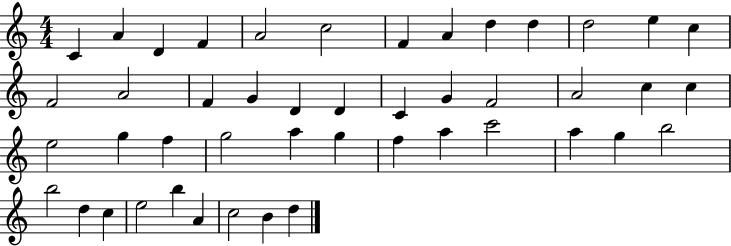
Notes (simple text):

C4/q A4/q D4/q F4/q A4/h C5/h F4/q A4/q D5/q D5/q D5/h E5/q C5/q F4/h A4/h F4/q G4/q D4/q D4/q C4/q G4/q F4/h A4/h C5/q C5/q E5/h G5/q F5/q G5/h A5/q G5/q F5/q A5/q C6/h A5/q G5/q B5/h B5/h D5/q C5/q E5/h B5/q A4/q C5/h B4/q D5/q